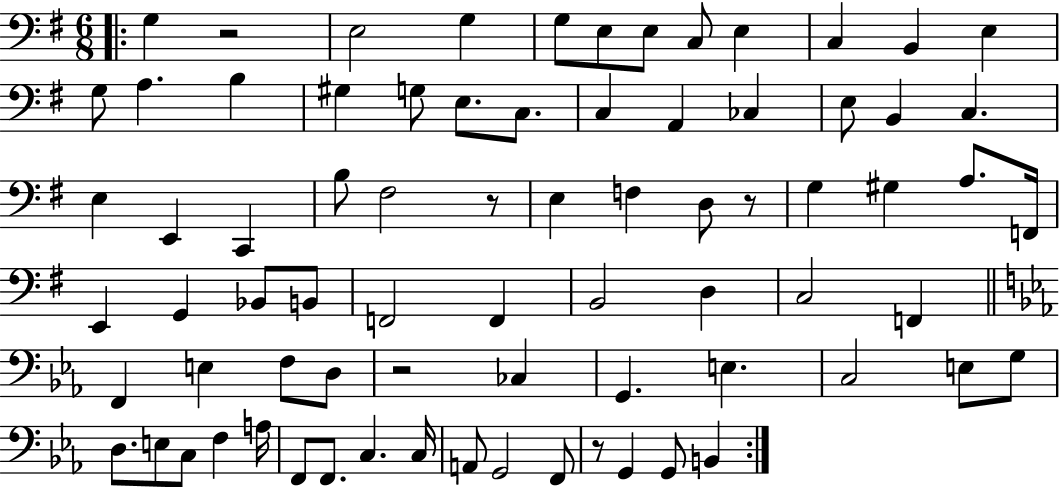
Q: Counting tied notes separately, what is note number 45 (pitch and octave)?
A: C3